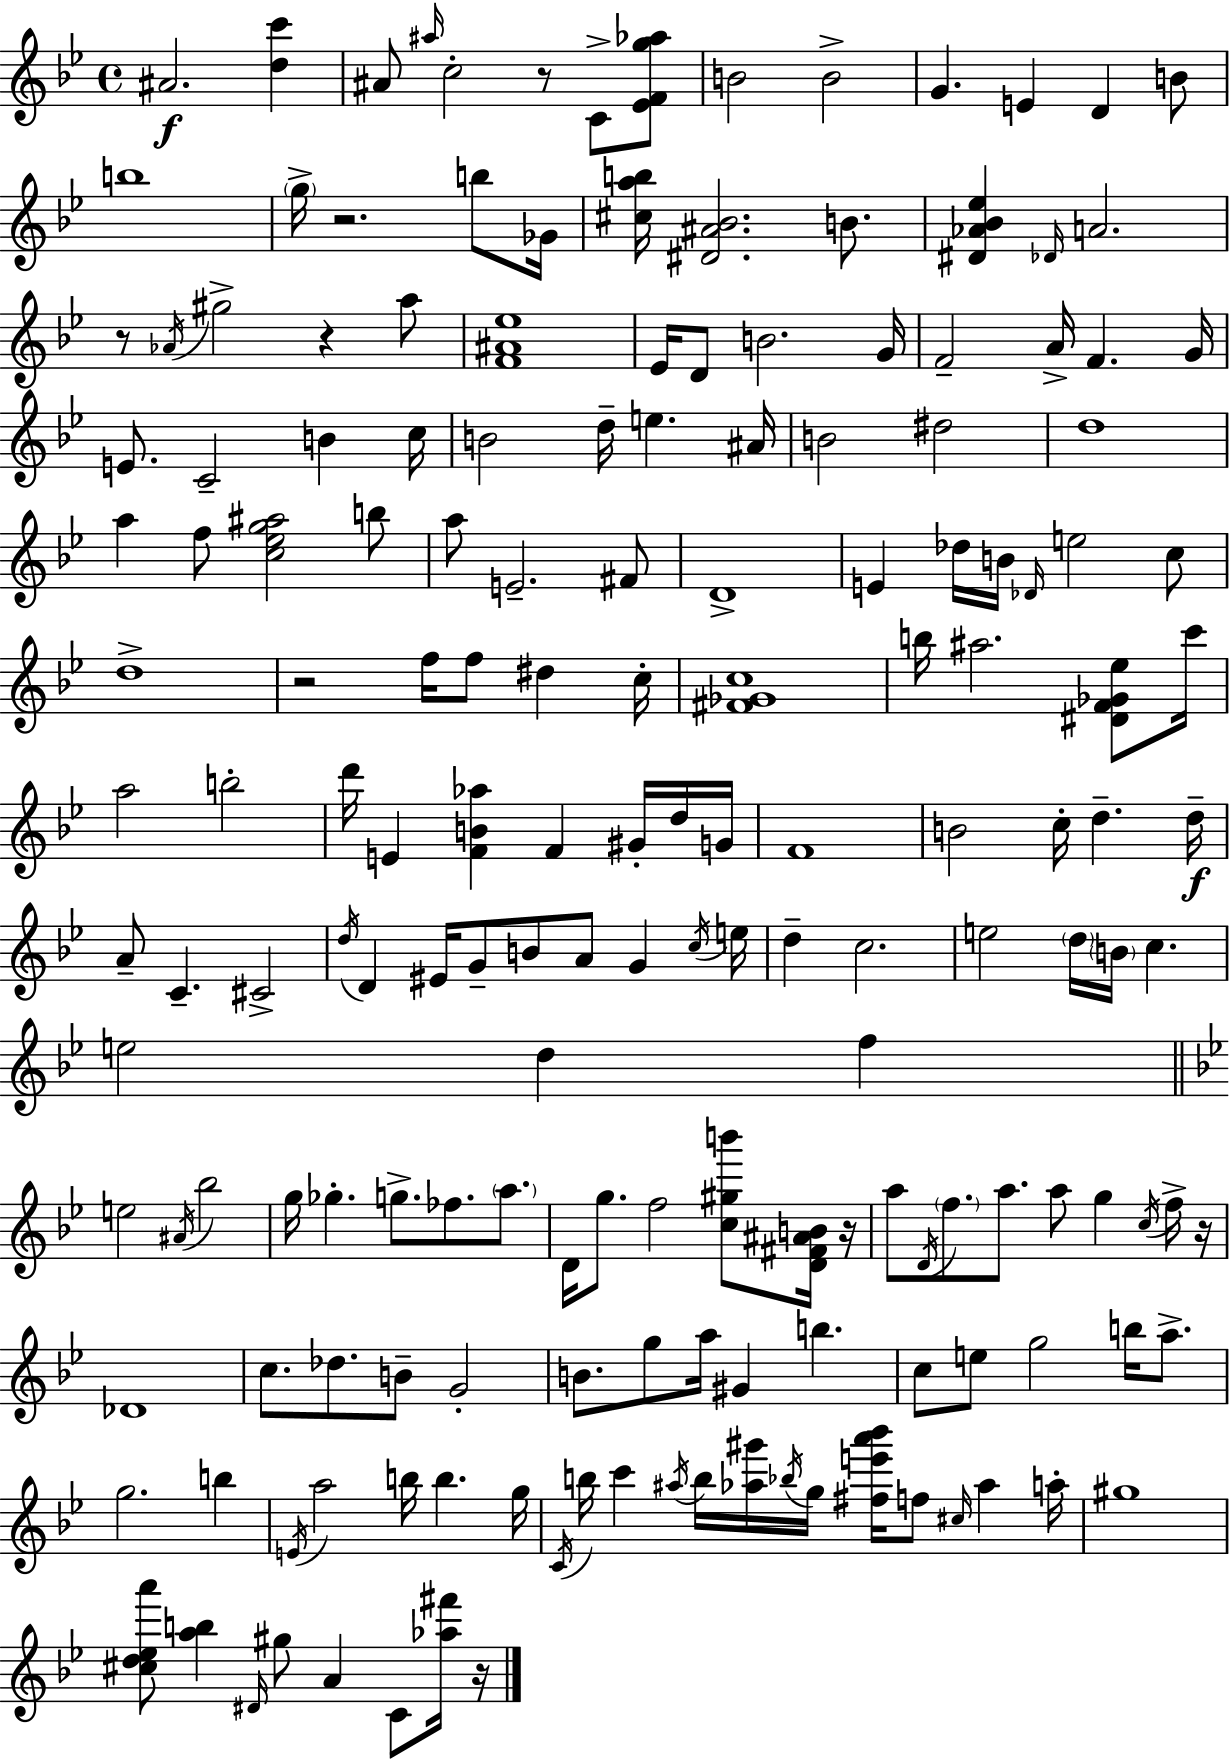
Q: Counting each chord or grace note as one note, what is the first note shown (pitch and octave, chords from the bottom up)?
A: A#4